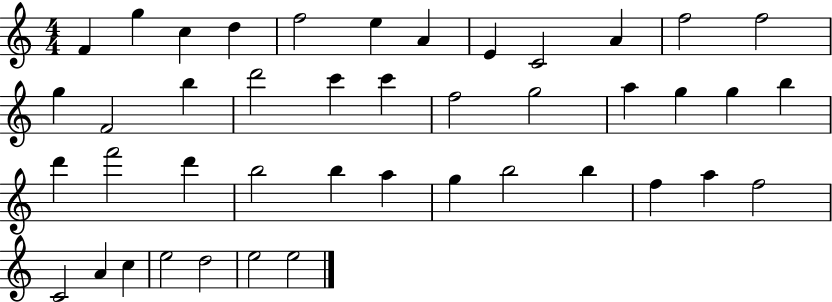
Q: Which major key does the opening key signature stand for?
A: C major